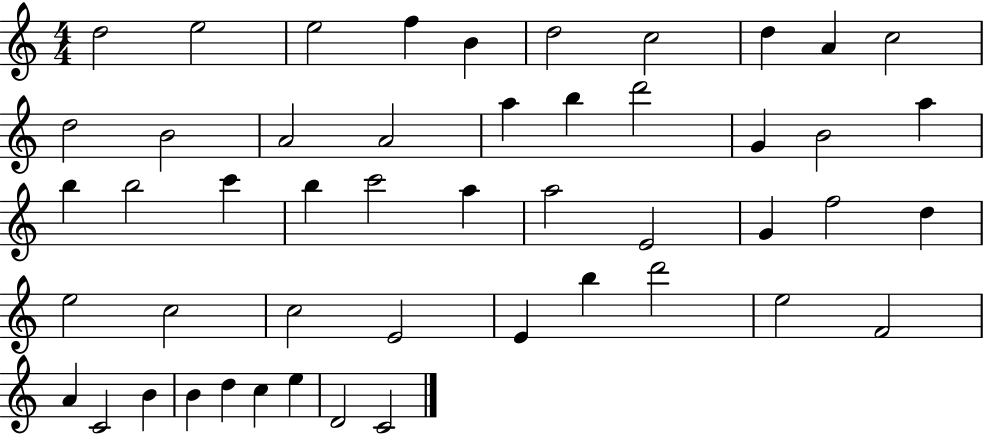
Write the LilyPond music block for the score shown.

{
  \clef treble
  \numericTimeSignature
  \time 4/4
  \key c \major
  d''2 e''2 | e''2 f''4 b'4 | d''2 c''2 | d''4 a'4 c''2 | \break d''2 b'2 | a'2 a'2 | a''4 b''4 d'''2 | g'4 b'2 a''4 | \break b''4 b''2 c'''4 | b''4 c'''2 a''4 | a''2 e'2 | g'4 f''2 d''4 | \break e''2 c''2 | c''2 e'2 | e'4 b''4 d'''2 | e''2 f'2 | \break a'4 c'2 b'4 | b'4 d''4 c''4 e''4 | d'2 c'2 | \bar "|."
}